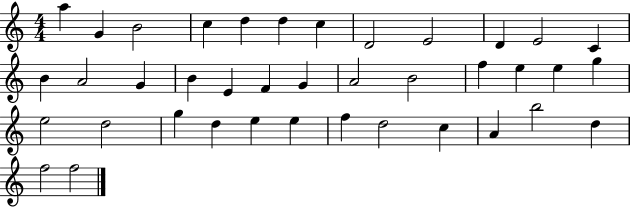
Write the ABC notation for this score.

X:1
T:
M:4/4
L:1/8
K:C
a2 G2 B4 | c2 d2 d2 c2 | D4 E4 | D2 E4 C2 |
B2 A4 G2 | B2 E2 F2 G2 | A4 B4 | f2 e2 e2 g2 |
e4 d4 | g2 d2 e2 e2 | f2 d4 c2 | A2 b4 d2 |
f4 f4 |]